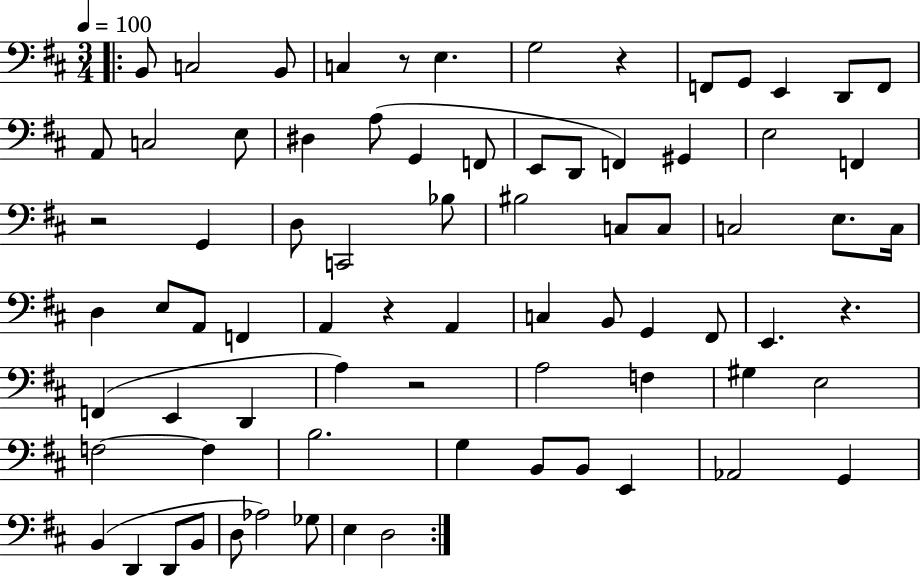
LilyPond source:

{
  \clef bass
  \numericTimeSignature
  \time 3/4
  \key d \major
  \tempo 4 = 100
  \repeat volta 2 { \bar ".|:" b,8 c2 b,8 | c4 r8 e4. | g2 r4 | f,8 g,8 e,4 d,8 f,8 | \break a,8 c2 e8 | dis4 a8( g,4 f,8 | e,8 d,8 f,4) gis,4 | e2 f,4 | \break r2 g,4 | d8 c,2 bes8 | bis2 c8 c8 | c2 e8. c16 | \break d4 e8 a,8 f,4 | a,4 r4 a,4 | c4 b,8 g,4 fis,8 | e,4. r4. | \break f,4( e,4 d,4 | a4) r2 | a2 f4 | gis4 e2 | \break f2~ f4 | b2. | g4 b,8 b,8 e,4 | aes,2 g,4 | \break b,4( d,4 d,8 b,8 | d8 aes2) ges8 | e4 d2 | }
}